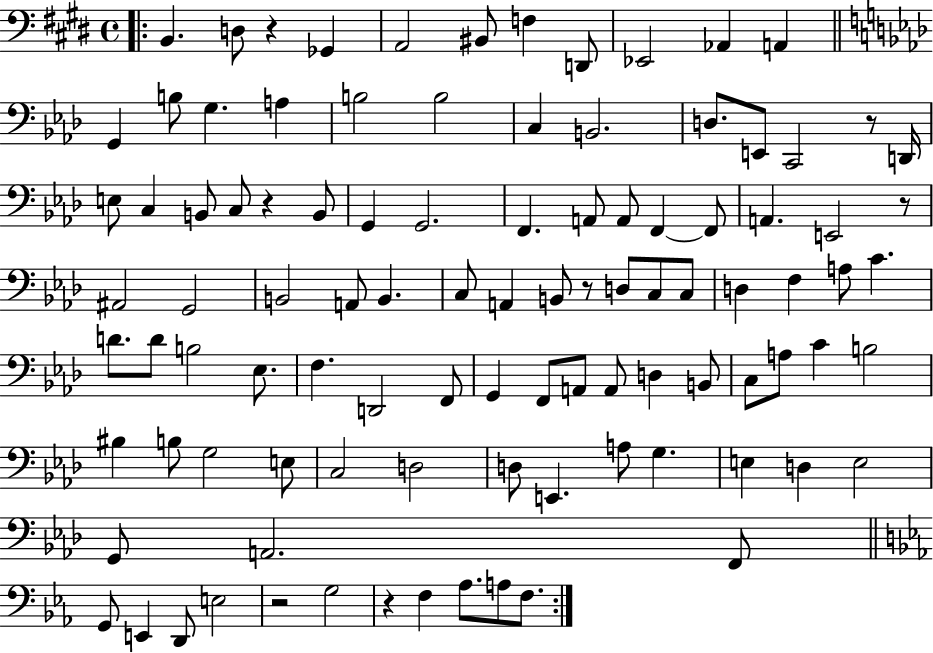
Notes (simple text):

B2/q. D3/e R/q Gb2/q A2/h B#2/e F3/q D2/e Eb2/h Ab2/q A2/q G2/q B3/e G3/q. A3/q B3/h B3/h C3/q B2/h. D3/e. E2/e C2/h R/e D2/s E3/e C3/q B2/e C3/e R/q B2/e G2/q G2/h. F2/q. A2/e A2/e F2/q F2/e A2/q. E2/h R/e A#2/h G2/h B2/h A2/e B2/q. C3/e A2/q B2/e R/e D3/e C3/e C3/e D3/q F3/q A3/e C4/q. D4/e. D4/e B3/h Eb3/e. F3/q. D2/h F2/e G2/q F2/e A2/e A2/e D3/q B2/e C3/e A3/e C4/q B3/h B#3/q B3/e G3/h E3/e C3/h D3/h D3/e E2/q. A3/e G3/q. E3/q D3/q E3/h G2/e A2/h. F2/e G2/e E2/q D2/e E3/h R/h G3/h R/q F3/q Ab3/e. A3/e F3/e.